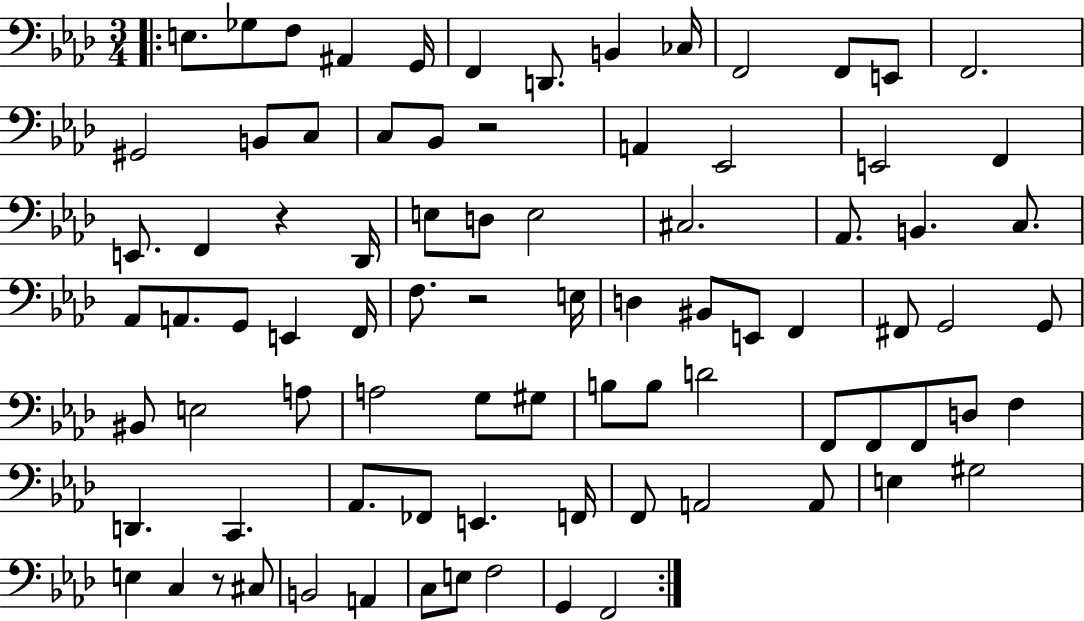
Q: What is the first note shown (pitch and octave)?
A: E3